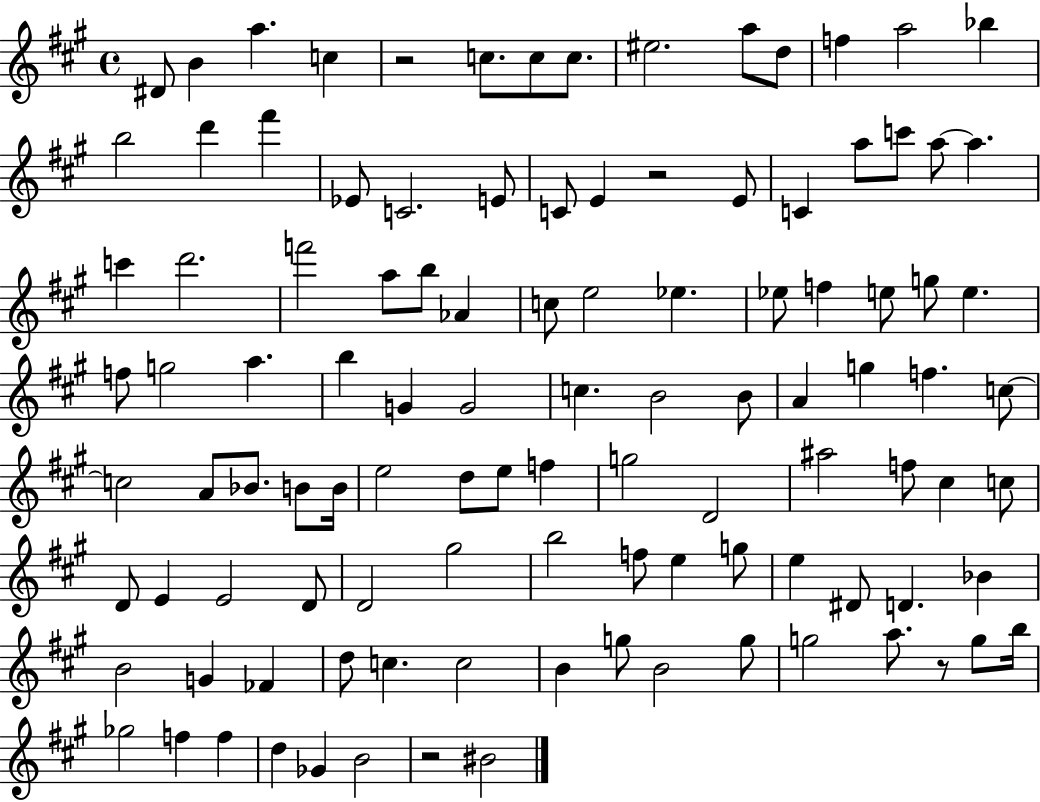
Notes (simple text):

D#4/e B4/q A5/q. C5/q R/h C5/e. C5/e C5/e. E#5/h. A5/e D5/e F5/q A5/h Bb5/q B5/h D6/q F#6/q Eb4/e C4/h. E4/e C4/e E4/q R/h E4/e C4/q A5/e C6/e A5/e A5/q. C6/q D6/h. F6/h A5/e B5/e Ab4/q C5/e E5/h Eb5/q. Eb5/e F5/q E5/e G5/e E5/q. F5/e G5/h A5/q. B5/q G4/q G4/h C5/q. B4/h B4/e A4/q G5/q F5/q. C5/e C5/h A4/e Bb4/e. B4/e B4/s E5/h D5/e E5/e F5/q G5/h D4/h A#5/h F5/e C#5/q C5/e D4/e E4/q E4/h D4/e D4/h G#5/h B5/h F5/e E5/q G5/e E5/q D#4/e D4/q. Bb4/q B4/h G4/q Fb4/q D5/e C5/q. C5/h B4/q G5/e B4/h G5/e G5/h A5/e. R/e G5/e B5/s Gb5/h F5/q F5/q D5/q Gb4/q B4/h R/h B#4/h